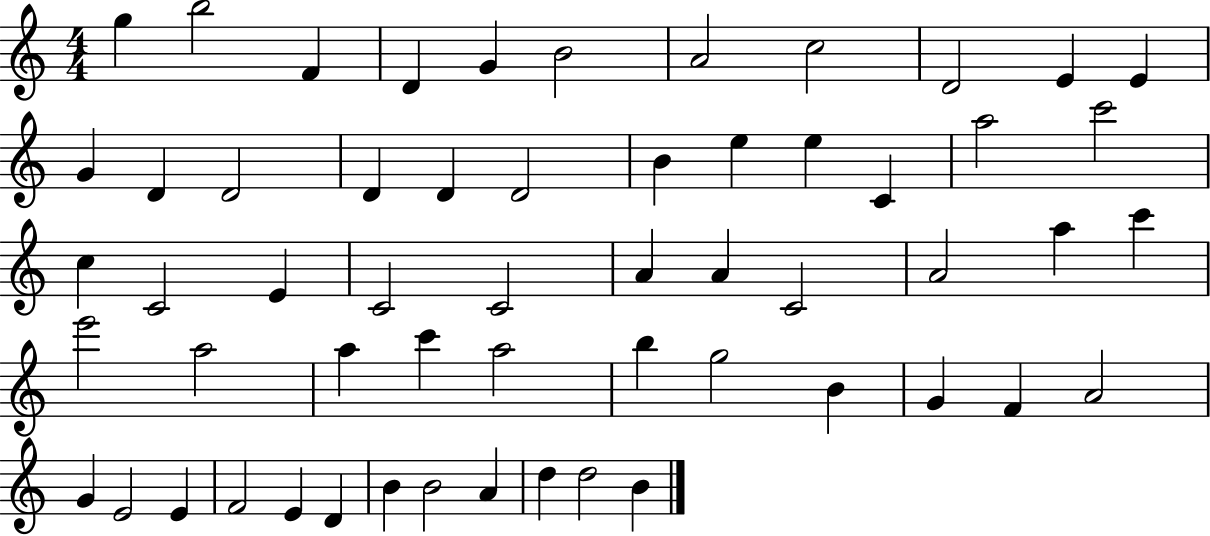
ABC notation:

X:1
T:
M:4/4
L:1/8
K:C
g2 b4 F2 | D2 G2 B4 | A4 c4 | D4 E2 E2 |
G2 D2 D4 | D2 D2 D4 | B2 e2 e2 C2 | a4 c'4 |
c2 C4 E2 | C4 C4 | A2 A2 C4 | A4 a2 c'2 |
e'4 a4 | a2 c'2 a4 | b2 g4 B2 | G2 F2 A4 |
G2 E4 E2 | F4 E2 D2 | B2 B4 A2 | d2 d4 B2 |]